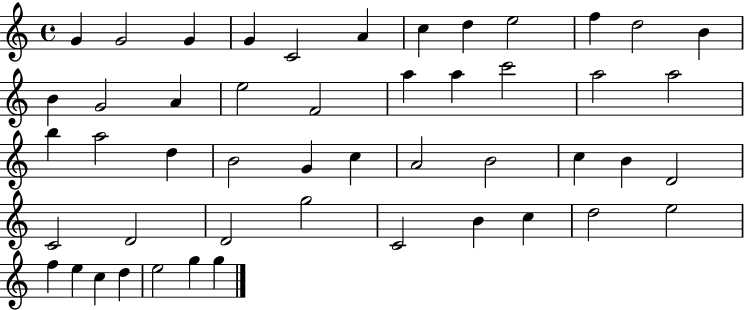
G4/q G4/h G4/q G4/q C4/h A4/q C5/q D5/q E5/h F5/q D5/h B4/q B4/q G4/h A4/q E5/h F4/h A5/q A5/q C6/h A5/h A5/h B5/q A5/h D5/q B4/h G4/q C5/q A4/h B4/h C5/q B4/q D4/h C4/h D4/h D4/h G5/h C4/h B4/q C5/q D5/h E5/h F5/q E5/q C5/q D5/q E5/h G5/q G5/q